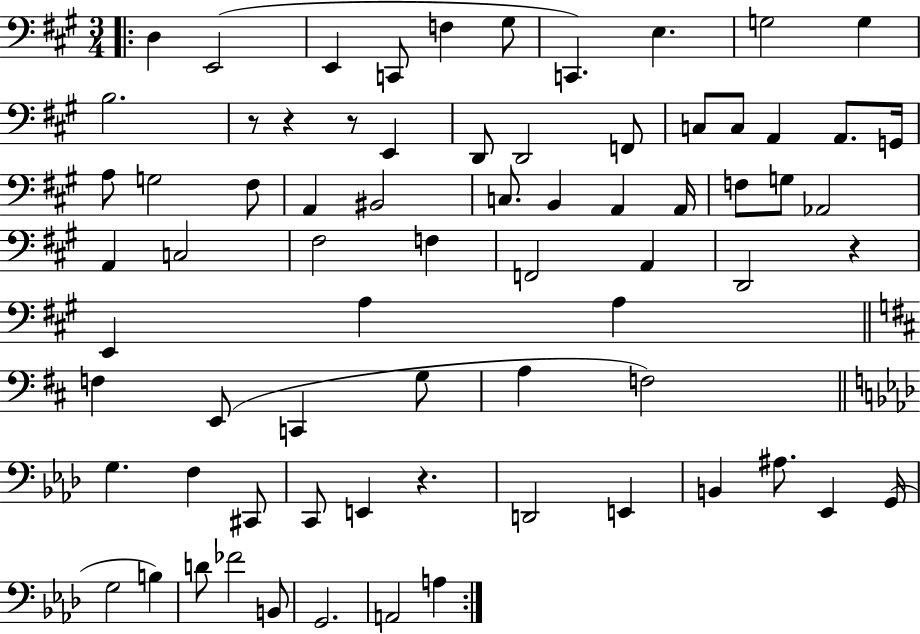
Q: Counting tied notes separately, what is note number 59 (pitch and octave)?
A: G2